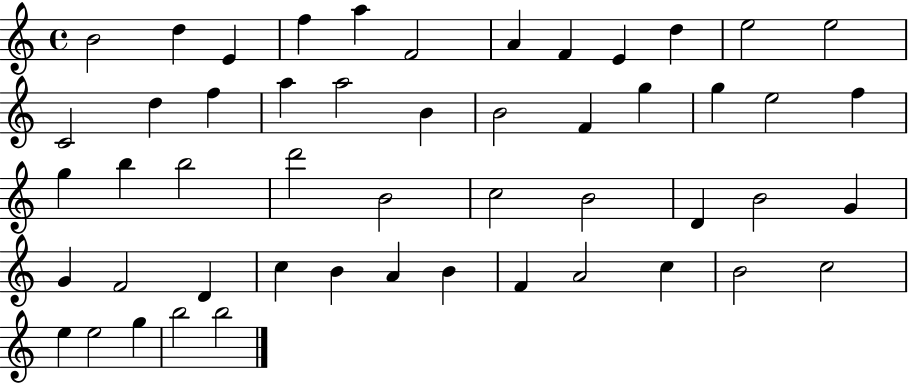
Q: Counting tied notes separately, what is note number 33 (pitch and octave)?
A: B4